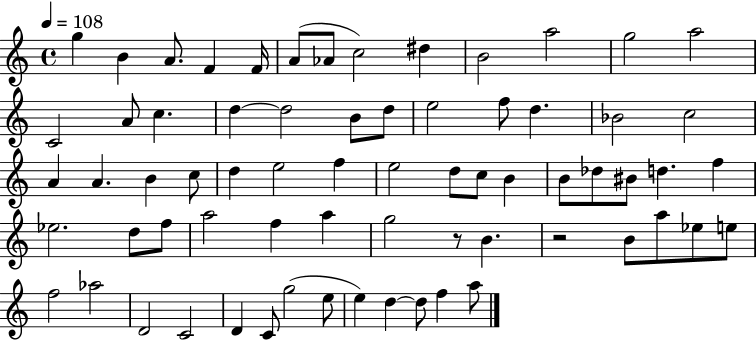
{
  \clef treble
  \time 4/4
  \defaultTimeSignature
  \key c \major
  \tempo 4 = 108
  g''4 b'4 a'8. f'4 f'16 | a'8( aes'8 c''2) dis''4 | b'2 a''2 | g''2 a''2 | \break c'2 a'8 c''4. | d''4~ d''2 b'8 d''8 | e''2 f''8 d''4. | bes'2 c''2 | \break a'4 a'4. b'4 c''8 | d''4 e''2 f''4 | e''2 d''8 c''8 b'4 | b'8 des''8 bis'8 d''4. f''4 | \break ees''2. d''8 f''8 | a''2 f''4 a''4 | g''2 r8 b'4. | r2 b'8 a''8 ees''8 e''8 | \break f''2 aes''2 | d'2 c'2 | d'4 c'8 g''2( e''8 | e''4) d''4~ d''8 f''4 a''8 | \break \bar "|."
}